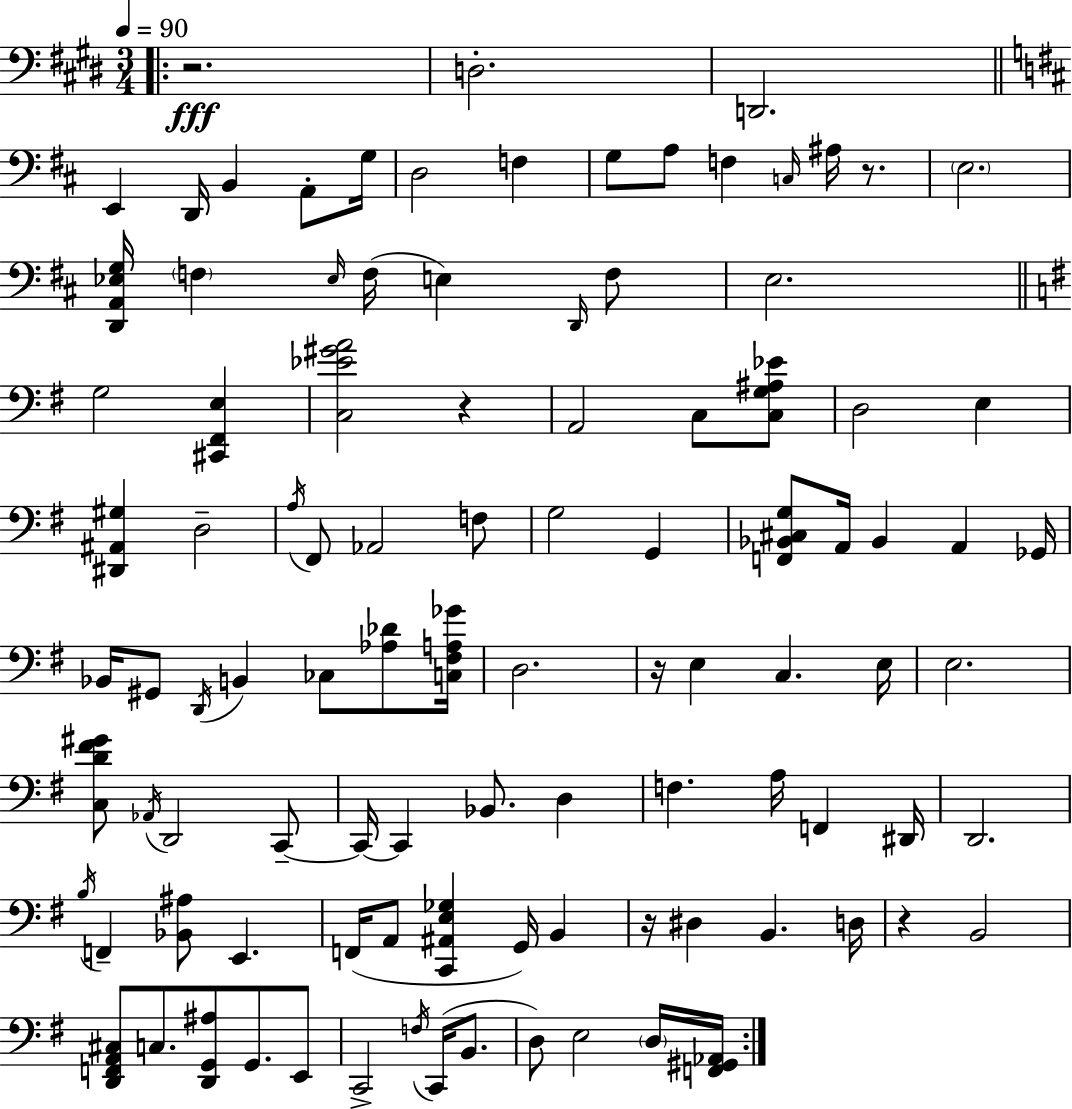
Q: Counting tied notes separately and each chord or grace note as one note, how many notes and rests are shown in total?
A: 101